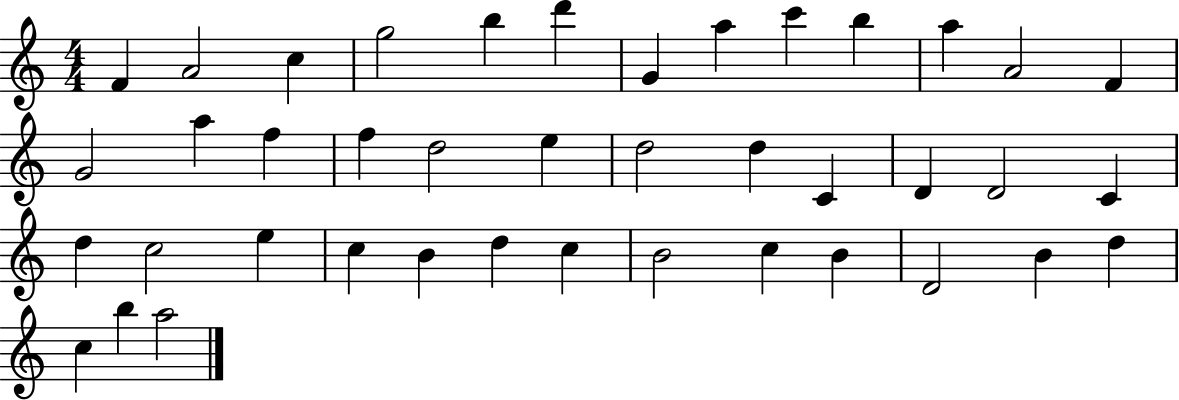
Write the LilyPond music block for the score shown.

{
  \clef treble
  \numericTimeSignature
  \time 4/4
  \key c \major
  f'4 a'2 c''4 | g''2 b''4 d'''4 | g'4 a''4 c'''4 b''4 | a''4 a'2 f'4 | \break g'2 a''4 f''4 | f''4 d''2 e''4 | d''2 d''4 c'4 | d'4 d'2 c'4 | \break d''4 c''2 e''4 | c''4 b'4 d''4 c''4 | b'2 c''4 b'4 | d'2 b'4 d''4 | \break c''4 b''4 a''2 | \bar "|."
}